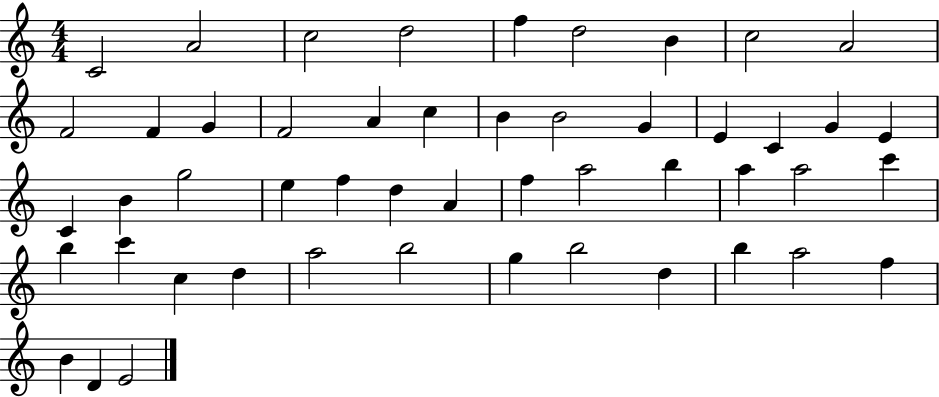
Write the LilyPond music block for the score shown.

{
  \clef treble
  \numericTimeSignature
  \time 4/4
  \key c \major
  c'2 a'2 | c''2 d''2 | f''4 d''2 b'4 | c''2 a'2 | \break f'2 f'4 g'4 | f'2 a'4 c''4 | b'4 b'2 g'4 | e'4 c'4 g'4 e'4 | \break c'4 b'4 g''2 | e''4 f''4 d''4 a'4 | f''4 a''2 b''4 | a''4 a''2 c'''4 | \break b''4 c'''4 c''4 d''4 | a''2 b''2 | g''4 b''2 d''4 | b''4 a''2 f''4 | \break b'4 d'4 e'2 | \bar "|."
}